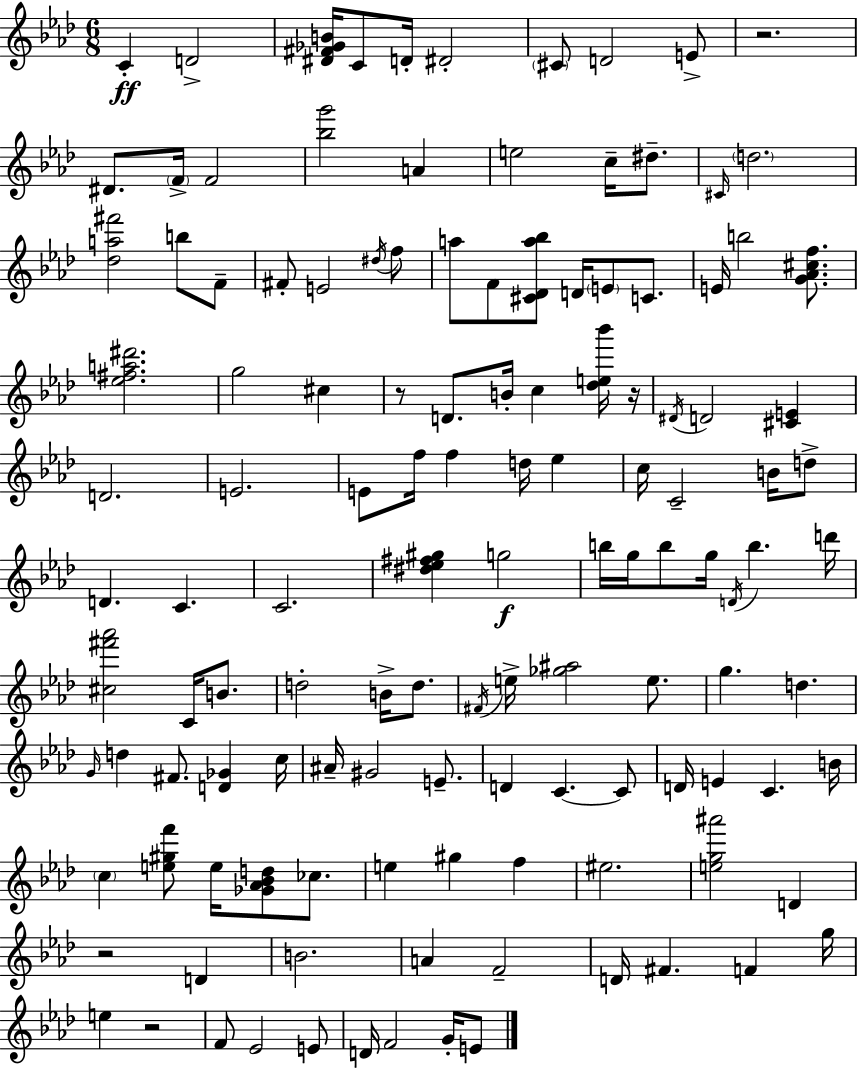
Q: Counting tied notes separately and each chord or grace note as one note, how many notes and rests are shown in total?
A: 127